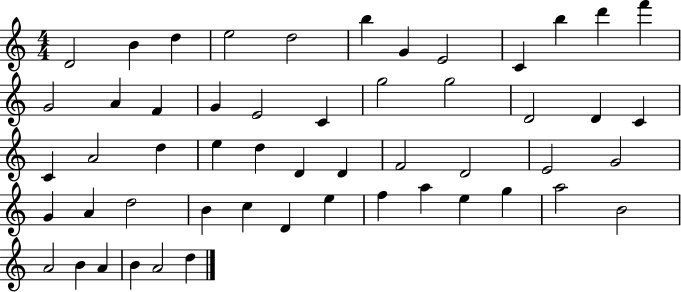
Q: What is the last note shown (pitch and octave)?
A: D5